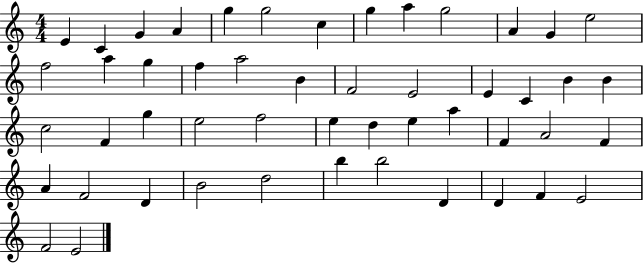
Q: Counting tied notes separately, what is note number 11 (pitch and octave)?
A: A4